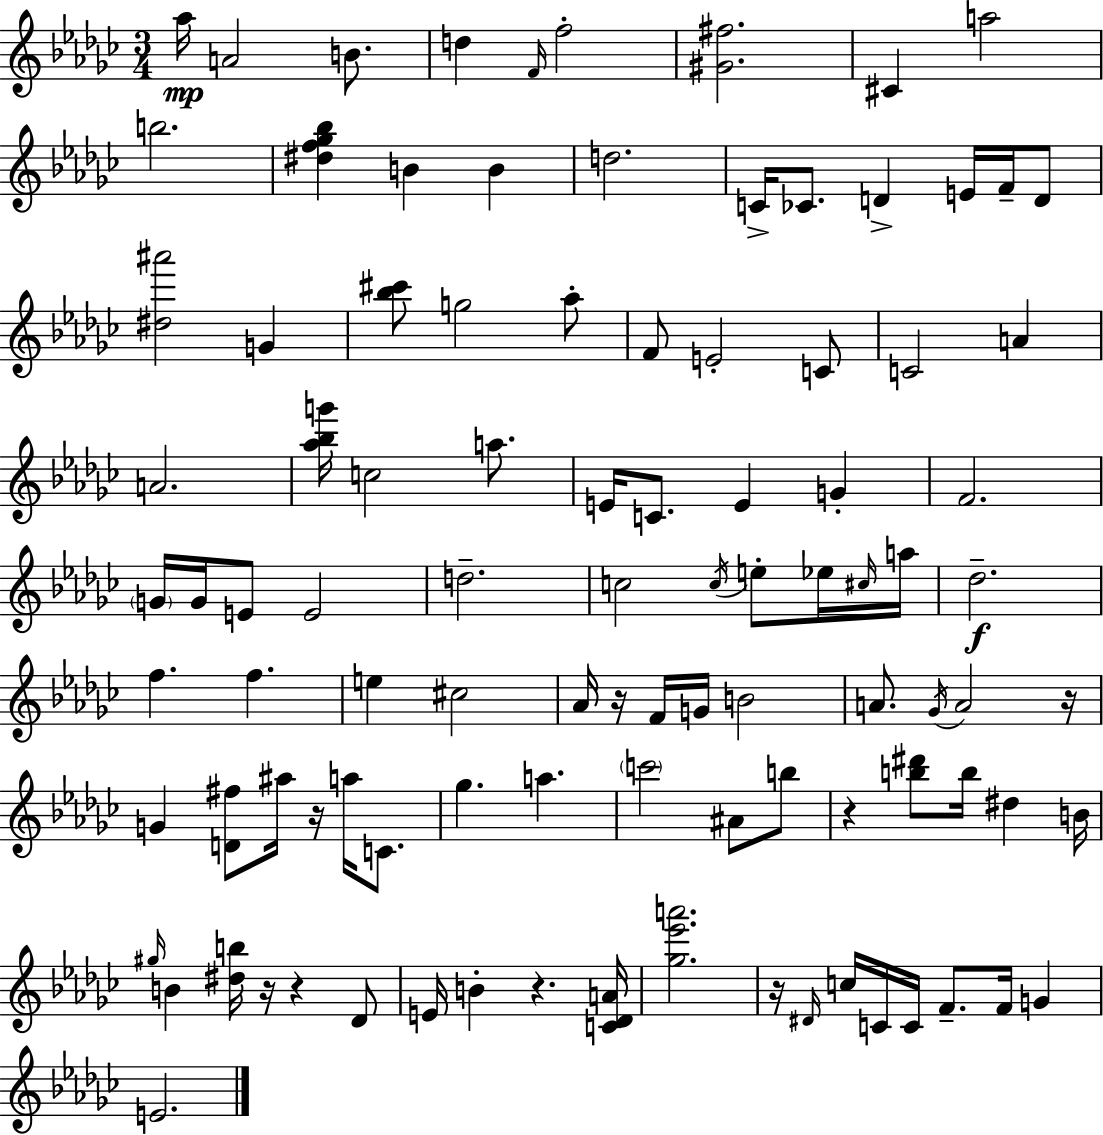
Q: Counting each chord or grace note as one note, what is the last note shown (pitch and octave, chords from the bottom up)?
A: E4